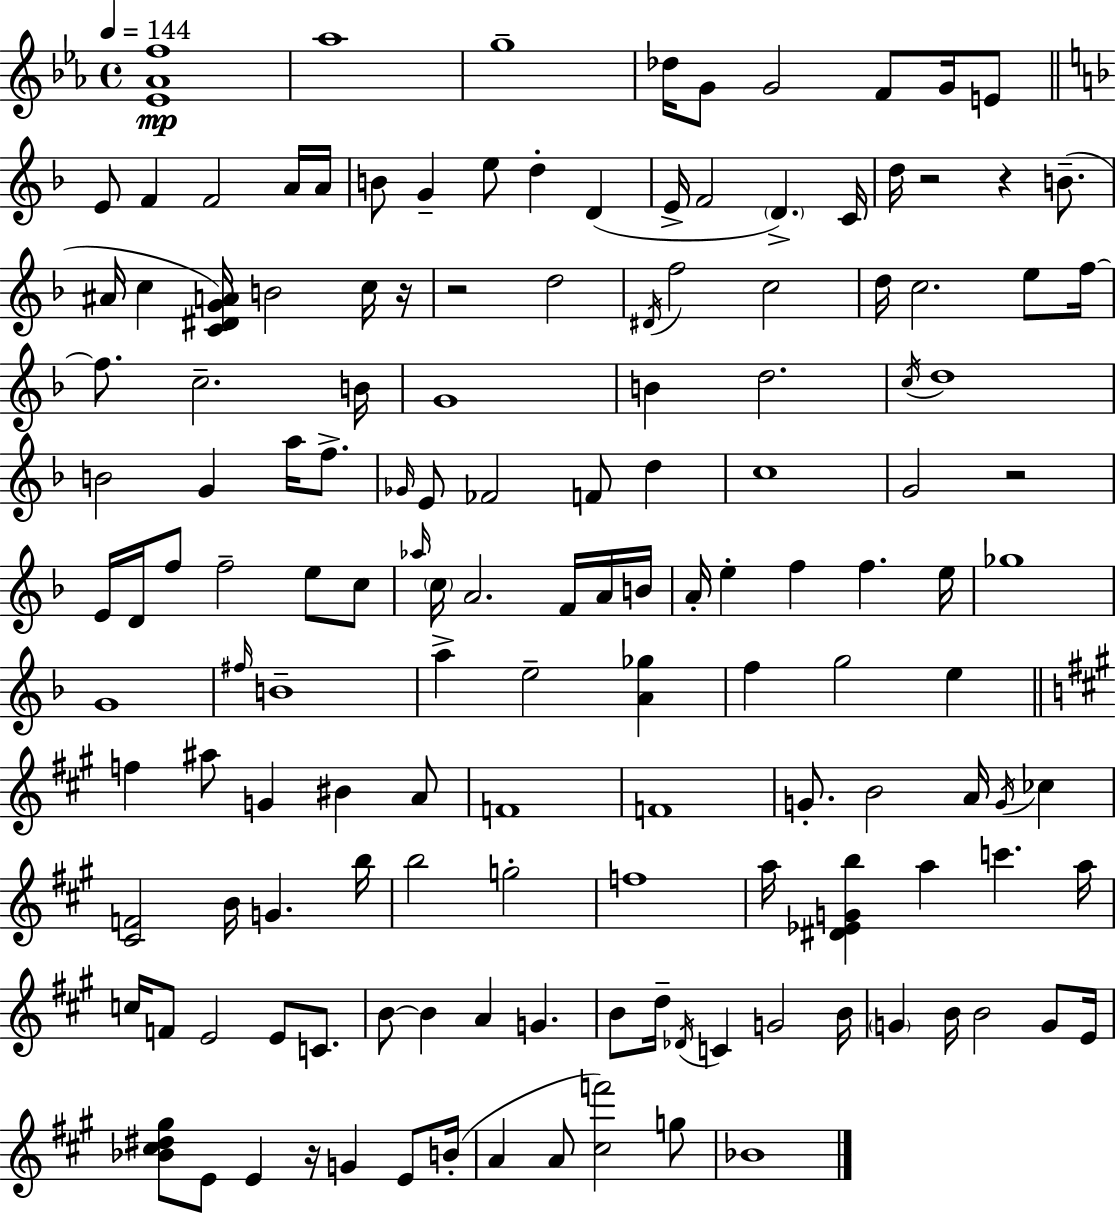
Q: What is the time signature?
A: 4/4